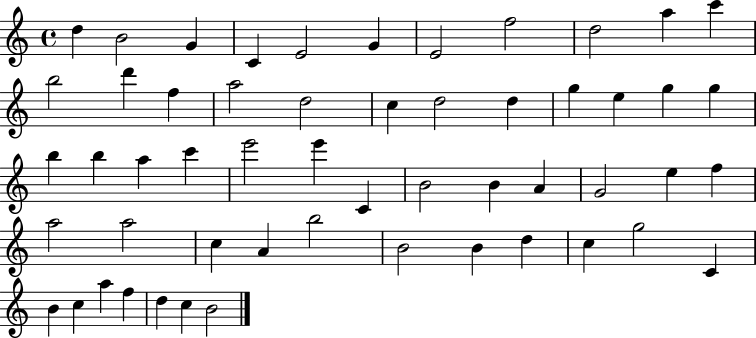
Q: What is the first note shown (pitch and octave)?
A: D5